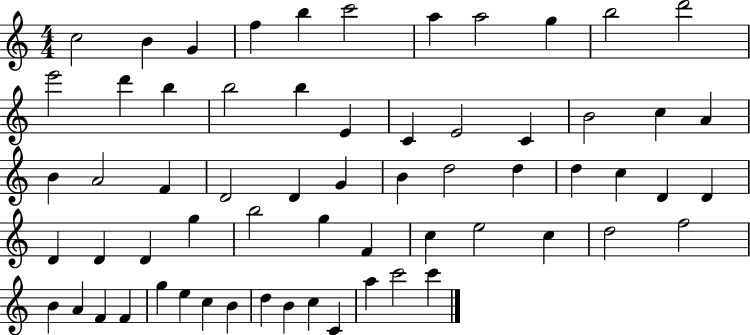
X:1
T:
M:4/4
L:1/8
K:C
c4 B2 G2 | f2 b2 c'4 | a2 a4 g2 | b4 d'4 |
e'4 d'2 b2 | b4 b2 E2 | C2 E4 C2 | B4 c2 A2 |
B2 A4 F2 | D4 D2 G2 | B2 d4 d2 | d2 c2 D2 D2 |
D2 D2 D2 g2 | b4 g2 F2 | c2 e4 c2 | d4 f4 |
B2 A2 F2 F2 | g2 e2 c2 B2 | d2 B2 c2 C2 | a2 c'4 c'2 |]